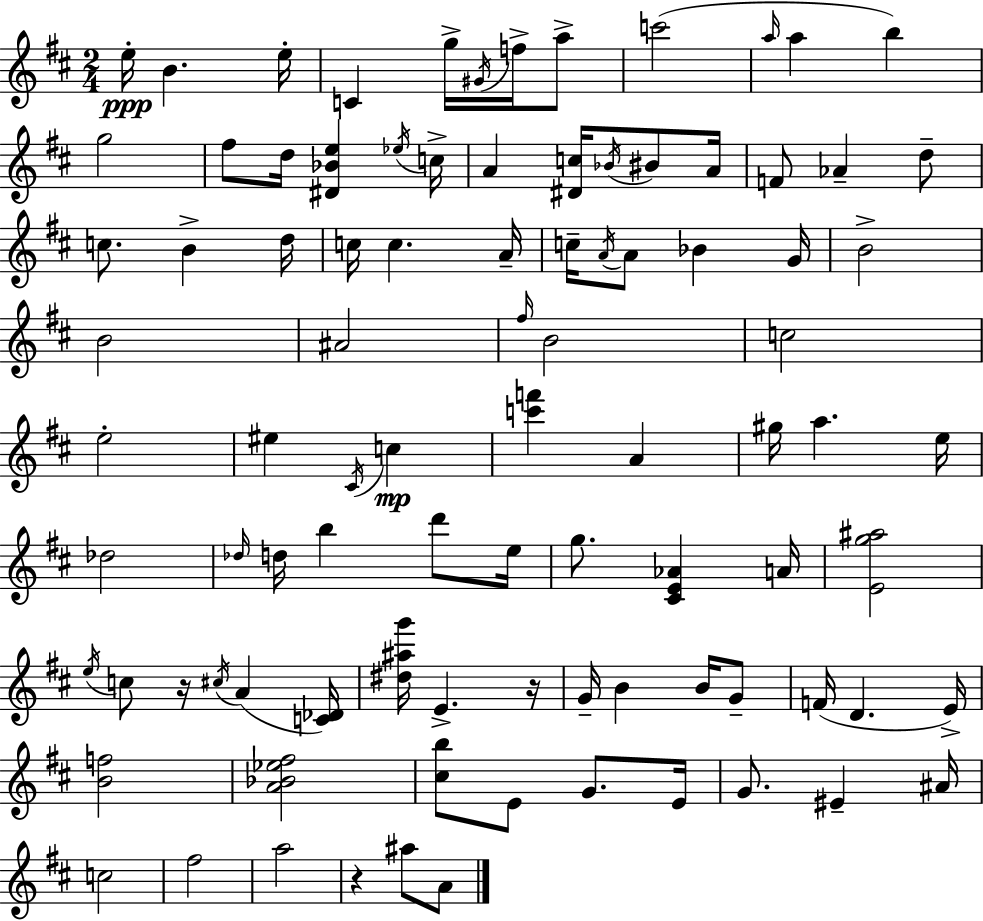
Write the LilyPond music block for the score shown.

{
  \clef treble
  \numericTimeSignature
  \time 2/4
  \key d \major
  e''16-.\ppp b'4. e''16-. | c'4 g''16-> \acciaccatura { gis'16 } f''16-> a''8-> | c'''2( | \grace { a''16 } a''4 b''4) | \break g''2 | fis''8 d''16 <dis' bes' e''>4 \acciaccatura { ees''16 } c''16-> | a'4 <dis' c''>16 \acciaccatura { bes'16 } bis'8 a'16 | f'8 aes'4-- d''8-- | \break c''8. b'4-> d''16 | c''16 c''4. a'16-- | c''16-- \acciaccatura { a'16 } a'8 bes'4 g'16 | b'2-> | \break b'2 | ais'2 | \grace { fis''16 } b'2 | c''2 | \break e''2-. | eis''4 \acciaccatura { cis'16 } c''4\mp | <c''' f'''>4 a'4 | gis''16 a''4. e''16 | \break des''2 | \grace { des''16 } d''16 b''4 d'''8 e''16 | g''8. <cis' e' aes'>4 a'16 | <e' g'' ais''>2 | \break \acciaccatura { e''16 } c''8 r16 \acciaccatura { cis''16 }( a'4 <c' des'>16) | <dis'' ais'' g'''>16 e'4.-> r16 | g'16-- b'4 b'16 g'8-- | f'16( d'4. e'16->) | \break <b' f''>2 | <a' bes' ees'' fis''>2 | <cis'' b''>8 e'8 g'8. e'16 | g'8. eis'4-- ais'16 | \break c''2 | fis''2 | a''2 | r4 ais''8 a'8 | \break \bar "|."
}